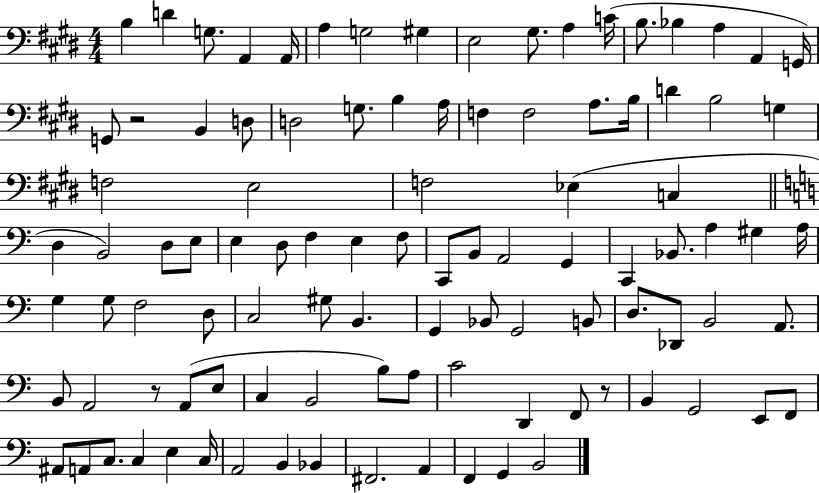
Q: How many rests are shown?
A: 3